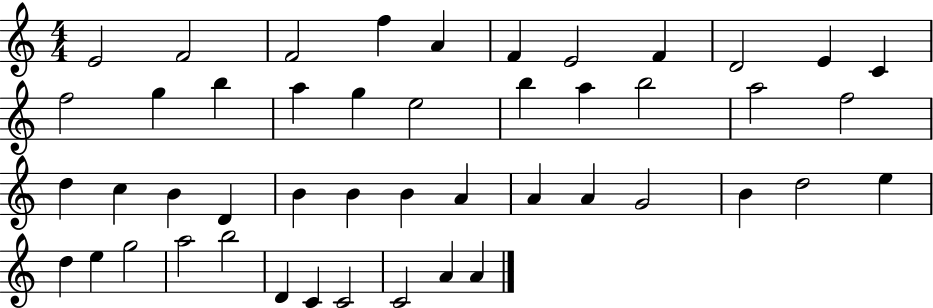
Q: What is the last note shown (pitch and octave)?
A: A4